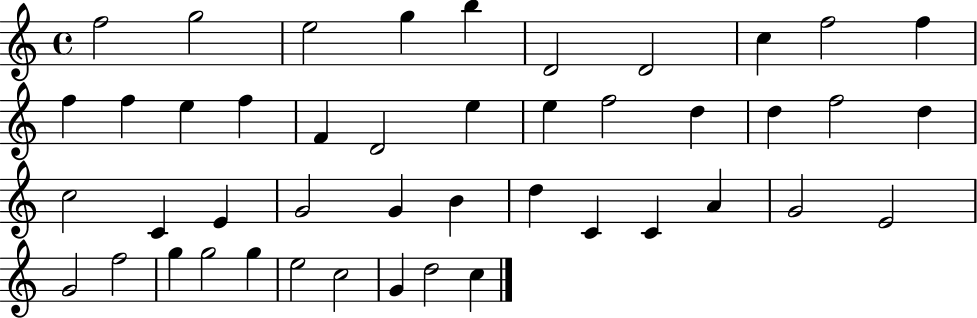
F5/h G5/h E5/h G5/q B5/q D4/h D4/h C5/q F5/h F5/q F5/q F5/q E5/q F5/q F4/q D4/h E5/q E5/q F5/h D5/q D5/q F5/h D5/q C5/h C4/q E4/q G4/h G4/q B4/q D5/q C4/q C4/q A4/q G4/h E4/h G4/h F5/h G5/q G5/h G5/q E5/h C5/h G4/q D5/h C5/q